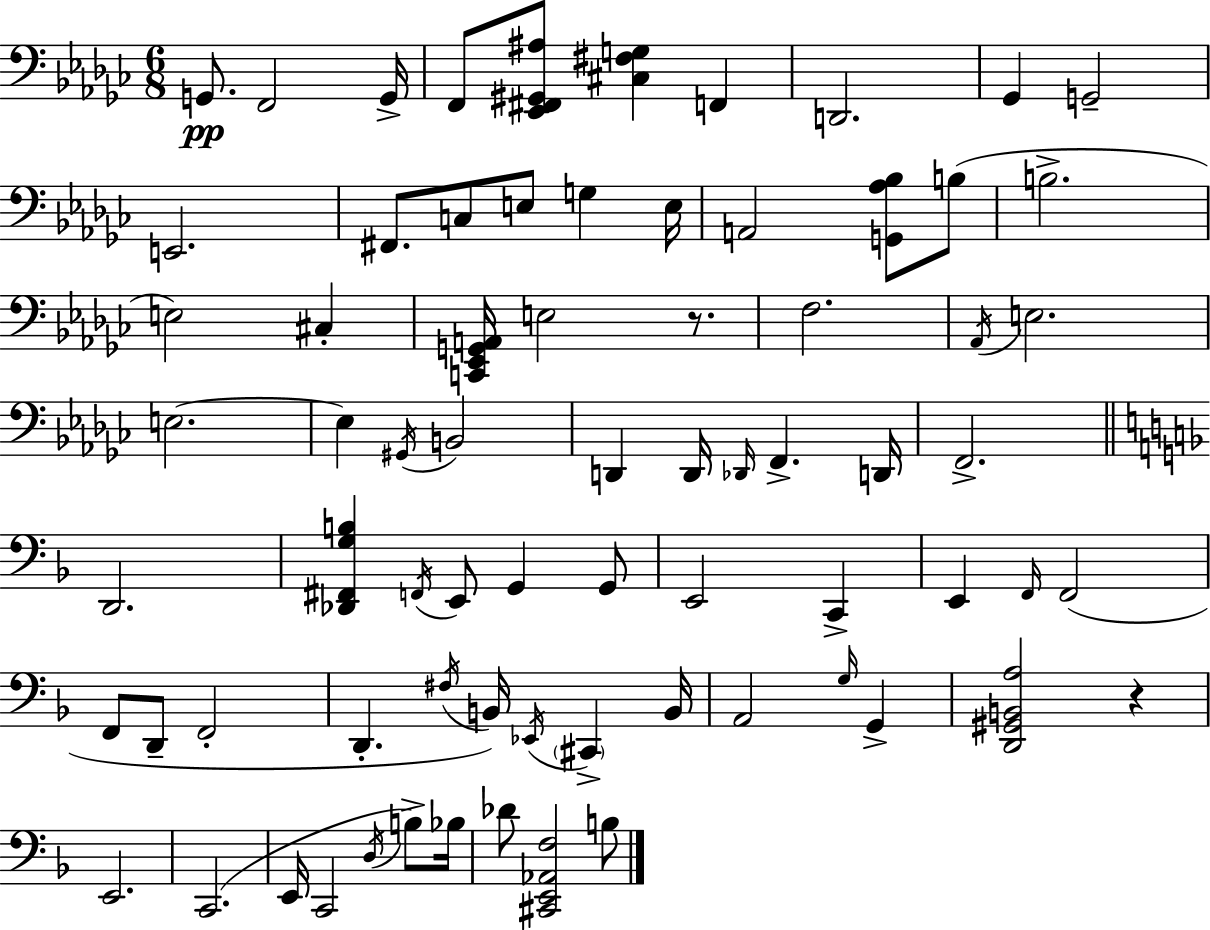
{
  \clef bass
  \numericTimeSignature
  \time 6/8
  \key ees \minor
  g,8.\pp f,2 g,16-> | f,8 <ees, fis, gis, ais>8 <cis fis g>4 f,4 | d,2. | ges,4 g,2-- | \break e,2. | fis,8. c8 e8 g4 e16 | a,2 <g, aes bes>8 b8( | b2.-> | \break e2) cis4-. | <c, ees, g, a,>16 e2 r8. | f2. | \acciaccatura { aes,16 } e2. | \break e2.~ | e4 \acciaccatura { gis,16 } b,2 | d,4 d,16 \grace { des,16 } f,4.-> d,16 | f,2.-> | \break \bar "||" \break \key f \major d,2. | <des, fis, g b>4 \acciaccatura { f,16 } e,8 g,4 g,8 | e,2 c,4-> | e,4 \grace { f,16 } f,2( | \break f,8 d,8-- f,2-. | d,4.-. \acciaccatura { fis16 }) b,16 \acciaccatura { ees,16 } \parenthesize cis,4-> b,16 | a,2 \grace { g16 } g,4-> | <d, gis, b, a>2 r4 | \break e,2. | c,2.( | e,16 c,2 \acciaccatura { d16 } b8->) bes16 | des'8 <cis, e, aes, f>2 b8 | \break \bar "|."
}